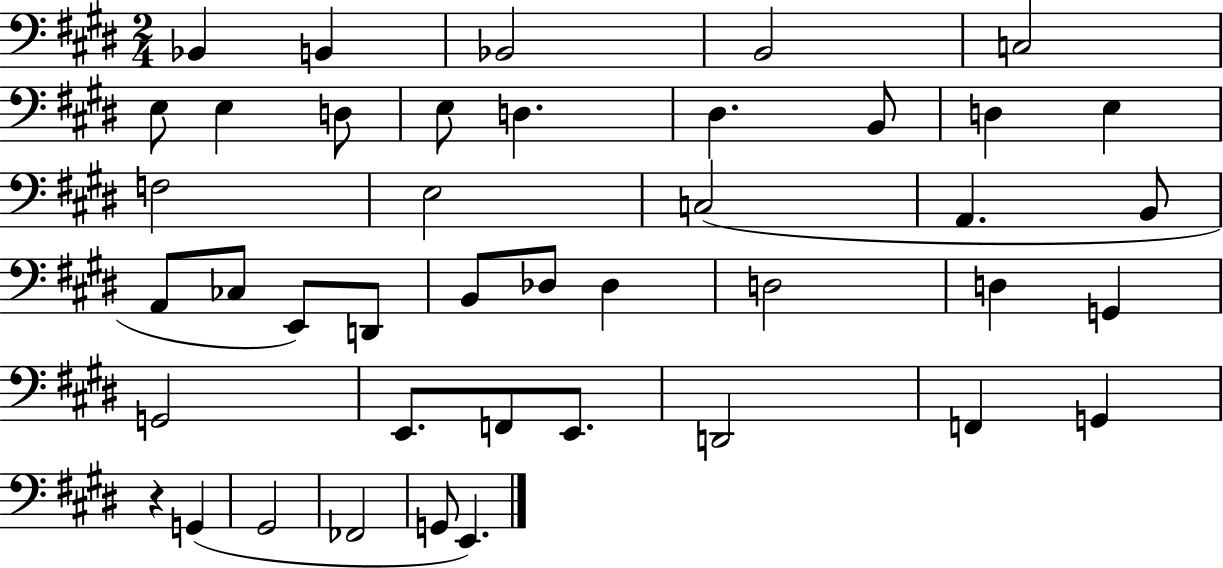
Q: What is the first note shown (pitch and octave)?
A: Bb2